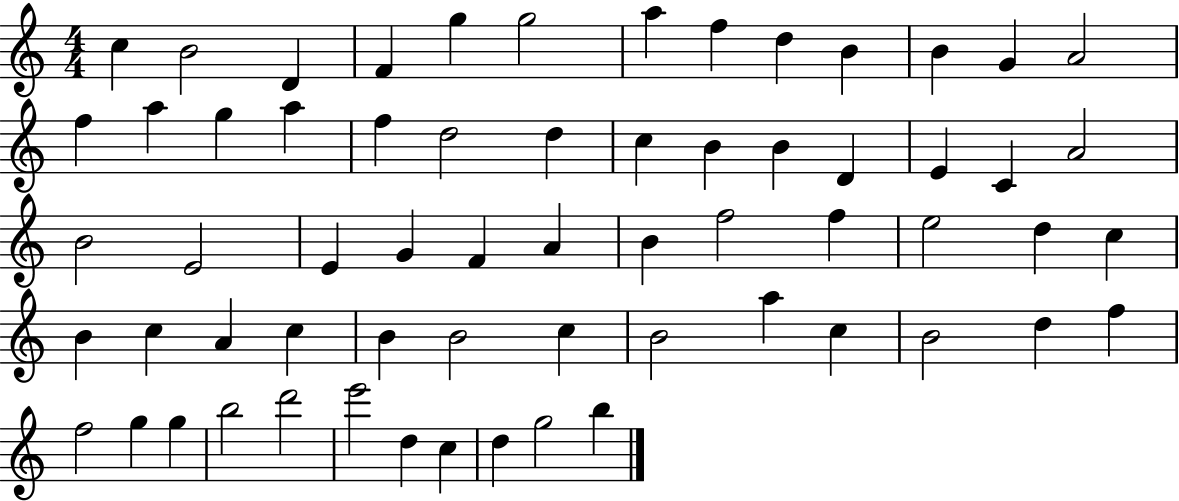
{
  \clef treble
  \numericTimeSignature
  \time 4/4
  \key c \major
  c''4 b'2 d'4 | f'4 g''4 g''2 | a''4 f''4 d''4 b'4 | b'4 g'4 a'2 | \break f''4 a''4 g''4 a''4 | f''4 d''2 d''4 | c''4 b'4 b'4 d'4 | e'4 c'4 a'2 | \break b'2 e'2 | e'4 g'4 f'4 a'4 | b'4 f''2 f''4 | e''2 d''4 c''4 | \break b'4 c''4 a'4 c''4 | b'4 b'2 c''4 | b'2 a''4 c''4 | b'2 d''4 f''4 | \break f''2 g''4 g''4 | b''2 d'''2 | e'''2 d''4 c''4 | d''4 g''2 b''4 | \break \bar "|."
}